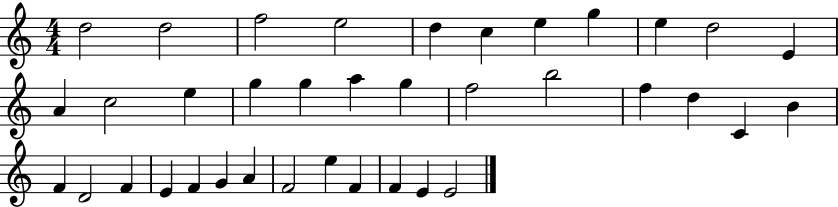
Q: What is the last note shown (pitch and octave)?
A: E4